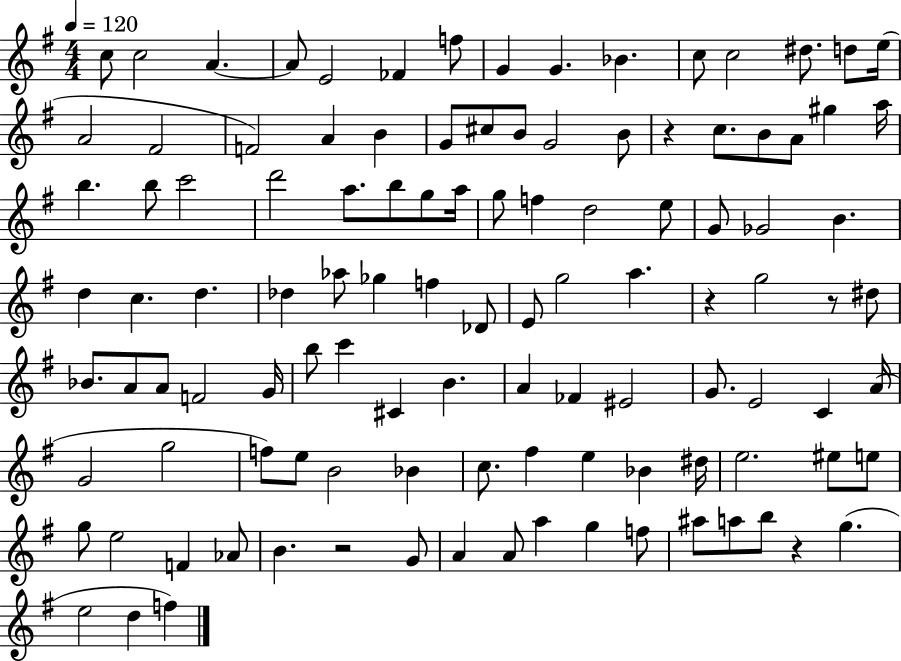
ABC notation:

X:1
T:
M:4/4
L:1/8
Q:1/4=120
K:G
c c4 A3- | A E4 _F2 =f | G2 G3 _B3 | c c4 ^d3/2 =d (e/2 |
A4 F4 | =F4) A2 B2 | G ^c B G4 B | z2 c3/2 B A ^g2 a/2 |
b3 b c'4 | d'4 a3/2 b g a/2 | g =f2 d4 e | G _G4 B3 |
d2 c3 d3 | _d2 _a _g2 =f2 _D | E g4 a3 | z2 g4 z ^d |
_B3/2 A A =F4 G/2 | b c'2 ^C2 B3 | A2 _F2 ^E4 | G3/2 E4 C2 (A/2 |
G4 g4 | =f) e B4 _B2 | c3/2 f2 e2 _B2 ^d/2 | e6 ^e =e |
g e4 =F2 _A | B3 z4 G | A2 A a2 g2 =f | ^a =a b z2 (g3 |
e4 d2 =f2) |]